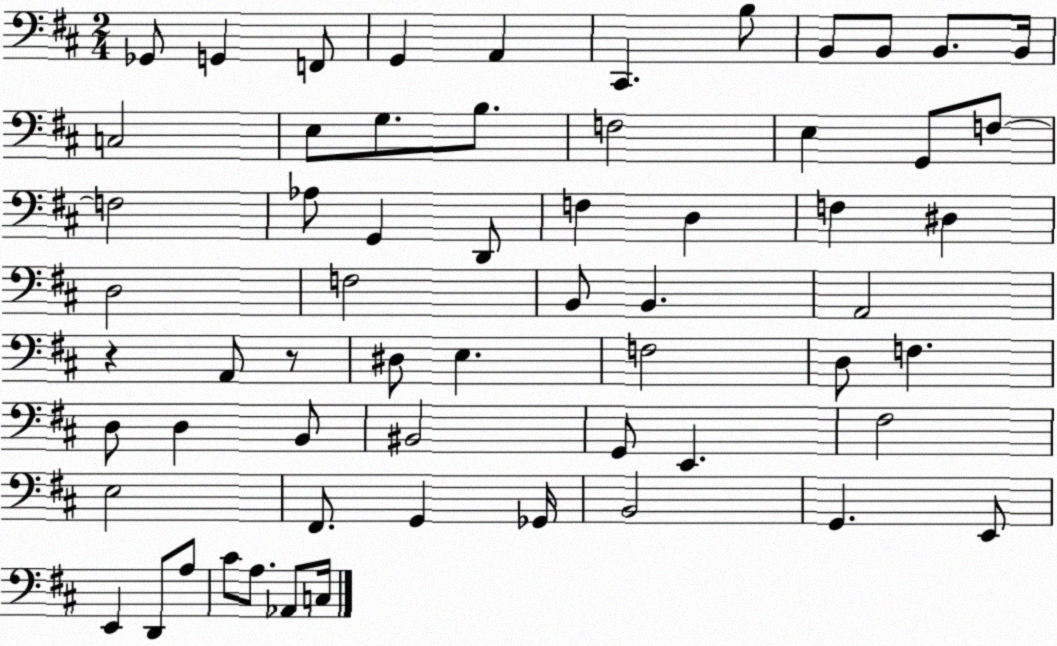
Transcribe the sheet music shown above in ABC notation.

X:1
T:
M:2/4
L:1/8
K:D clef=bass
_G,, =G,,2 =F,, | G,,2 A,,2 | C,,3 B, | B,, B,, B,,3/2 B,,/2 |
=C,4 | E, G,3/2 B,3/2 | =F,4 | E,2 G,, =F,- |
=F,4 | _A, G,,2 D,, | =F,2 D,2 | =F,2 ^D,2 |
D,4 | =F,4 | B,, B,,3 | A,,4 |
z2 A,, z | ^D, E,3 | =F,4 | D, =F,3 |
D, D,2 B,, | ^B,,4 | G,, E,,3 | F,4 |
E,4 | F,,3/2 G,,2 _G,,/2 | B,,4 | G,,3 E,, |
E,,2 D,, A, | C A,3/2 _A,, =C,/2 |]